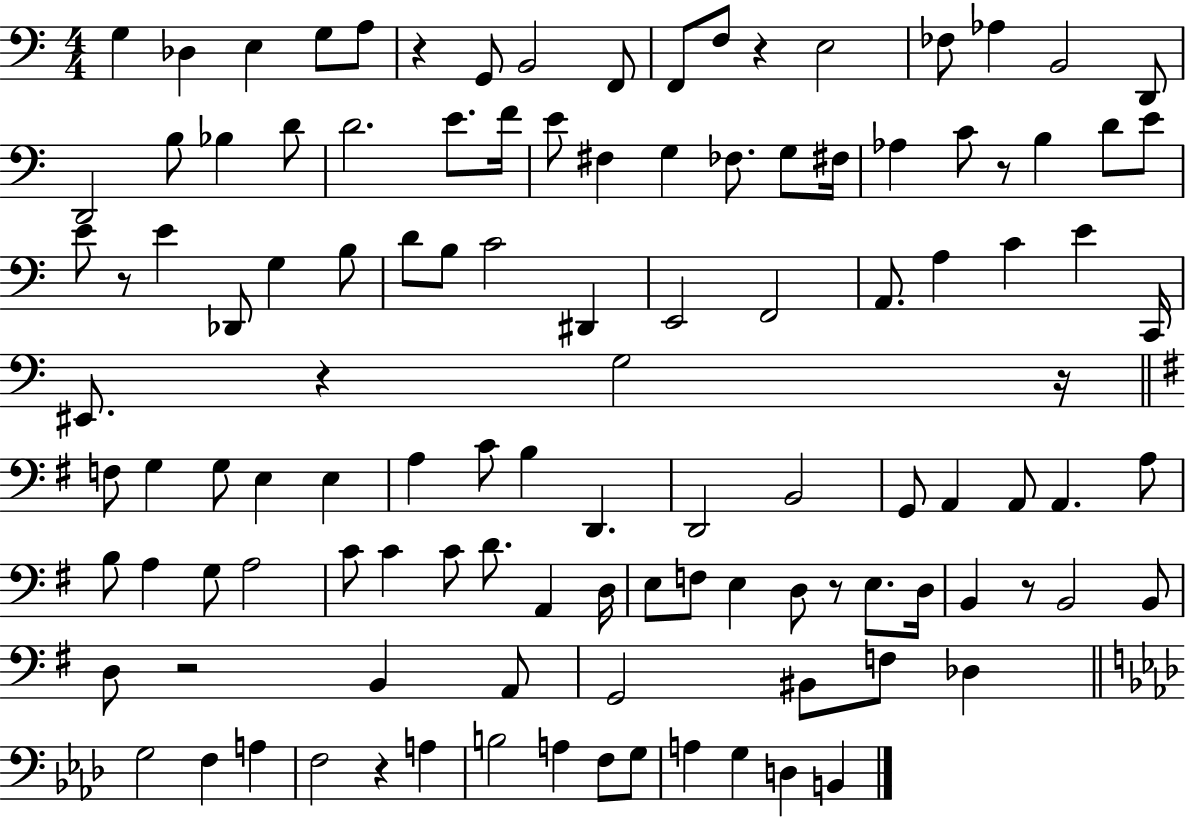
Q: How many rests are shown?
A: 10